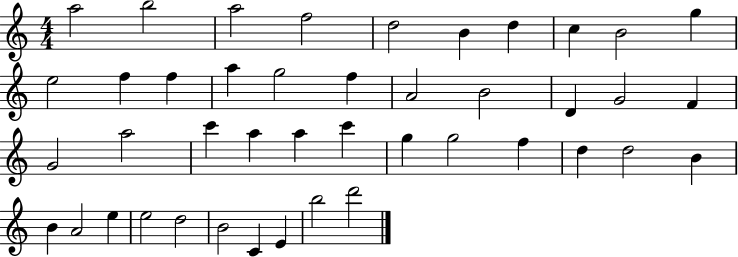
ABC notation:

X:1
T:
M:4/4
L:1/8
K:C
a4 b4 | a4 f4 | d4 B2 d2 | c2 B4 g2 |
e4 f2 f2 | a2 g4 f2 | A4 B4 | D2 G4 F2 |
G4 a4 | c'2 a2 a2 c'2 | g2 g4 f2 | d2 d4 B2 |
B2 A4 e2 | e4 d4 | B4 C2 E2 | b4 d'4 |]